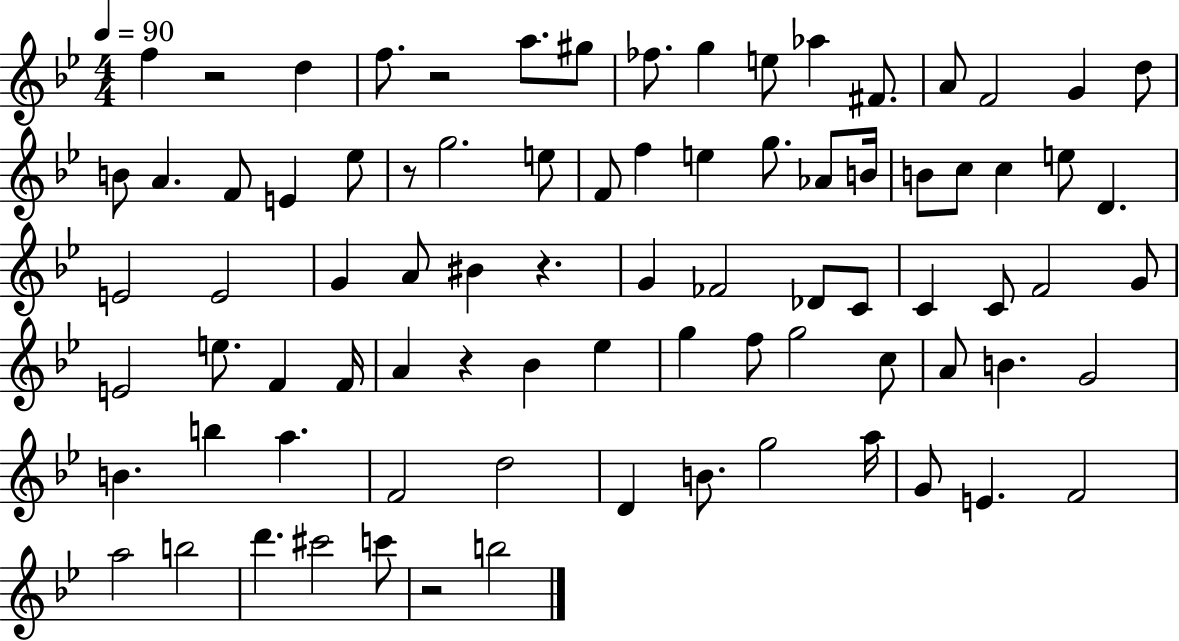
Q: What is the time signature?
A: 4/4